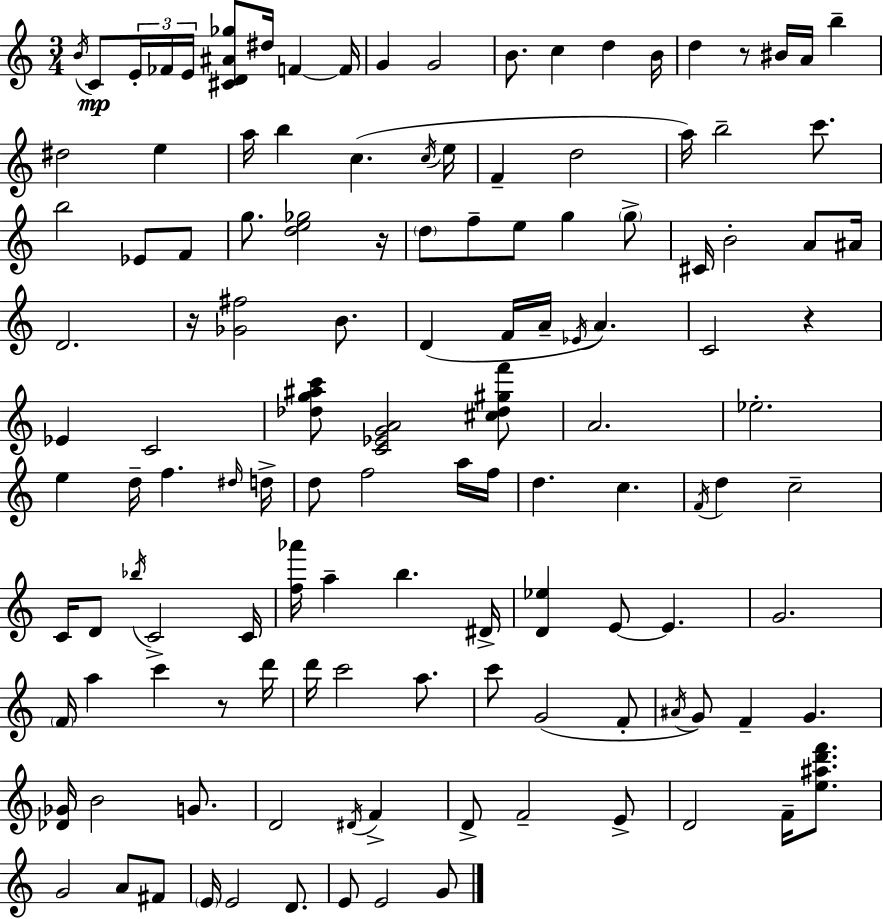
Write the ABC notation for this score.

X:1
T:
M:3/4
L:1/8
K:C
{/B/2} !mp!C (3.E/2 _F/2 E/2 [^CD^A_g] ^d/2 =F2- =F/2 | G2 G4 | B3/2 c2 d2 B/2 | d2 z ^B/2 A/2 !tenuto!=b2 |
^d4 e2 | a/2 b2 (c3 {/c/2} e/2 | !tenuto!F2 d4 | a/2) !tenuto!b4 c'3/2 |
b4 _E F | g3/2 [de_g]4 z/2 | d !tenuto!f e g2 !accent!g | ^C/2 .B4 A ^A/2 |
D6 | z/2 [_G^f]4 B3/2 | (D2 F/2 !tenuto!A/2 {/_E/2} A3) | C4 z2 |
_E2 C4 | [_dg^ac'] [C_EG=A]4 [^c_d^gf'] | A6 | ._e6 |
e2 !tenuto!d/2 f3 {^d/2} !accent!=d/2 | d f4 a/2 f/2 | d3 c3 | {/F/2} d2 !tenuto!c4 |
C/2 D {/_b/2} !accent!C4 C/2 | [f_a']/2 !tenuto!=a2 b3 !accent!^D/2 | [D_e]2 =E- =E3 | G6 |
F/2 a2 c'2 z d'/2 | d'/2 c'4 a3/2 | c' (G4 .F | {/^A/2} G) !tenuto!F2 G3 |
[_D_G]/2 B4 =G3/2 | D4 {/^D/2} !accent!F2 | !accent!D !tenuto!F4 !accent!E | D4 !tenuto!F/2 [e^ad'f']3/2 |
G4 A ^F | E/2 E4 D3/2 | E E4 G |]